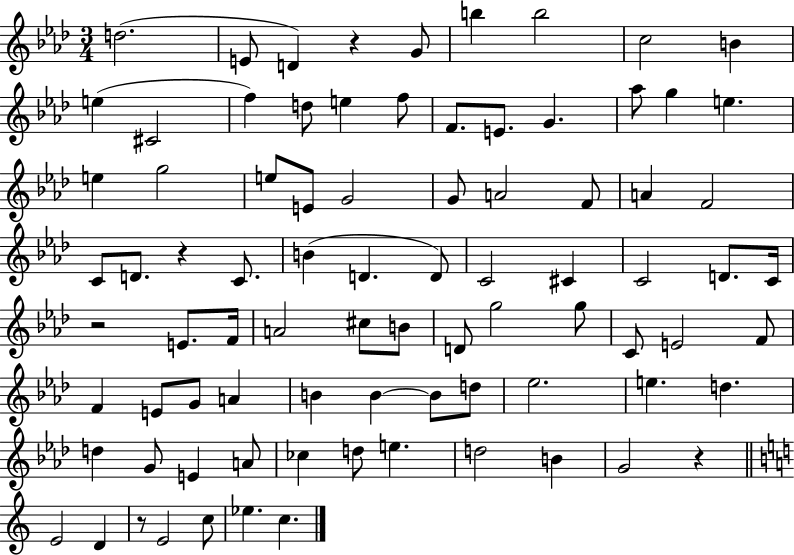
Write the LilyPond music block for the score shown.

{
  \clef treble
  \numericTimeSignature
  \time 3/4
  \key aes \major
  d''2.( | e'8 d'4) r4 g'8 | b''4 b''2 | c''2 b'4 | \break e''4( cis'2 | f''4) d''8 e''4 f''8 | f'8. e'8. g'4. | aes''8 g''4 e''4. | \break e''4 g''2 | e''8 e'8 g'2 | g'8 a'2 f'8 | a'4 f'2 | \break c'8 d'8. r4 c'8. | b'4( d'4. d'8) | c'2 cis'4 | c'2 d'8. c'16 | \break r2 e'8. f'16 | a'2 cis''8 b'8 | d'8 g''2 g''8 | c'8 e'2 f'8 | \break f'4 e'8 g'8 a'4 | b'4 b'4~ b'8 d''8 | ees''2. | e''4. d''4. | \break d''4 g'8 e'4 a'8 | ces''4 d''8 e''4. | d''2 b'4 | g'2 r4 | \break \bar "||" \break \key c \major e'2 d'4 | r8 e'2 c''8 | ees''4. c''4. | \bar "|."
}